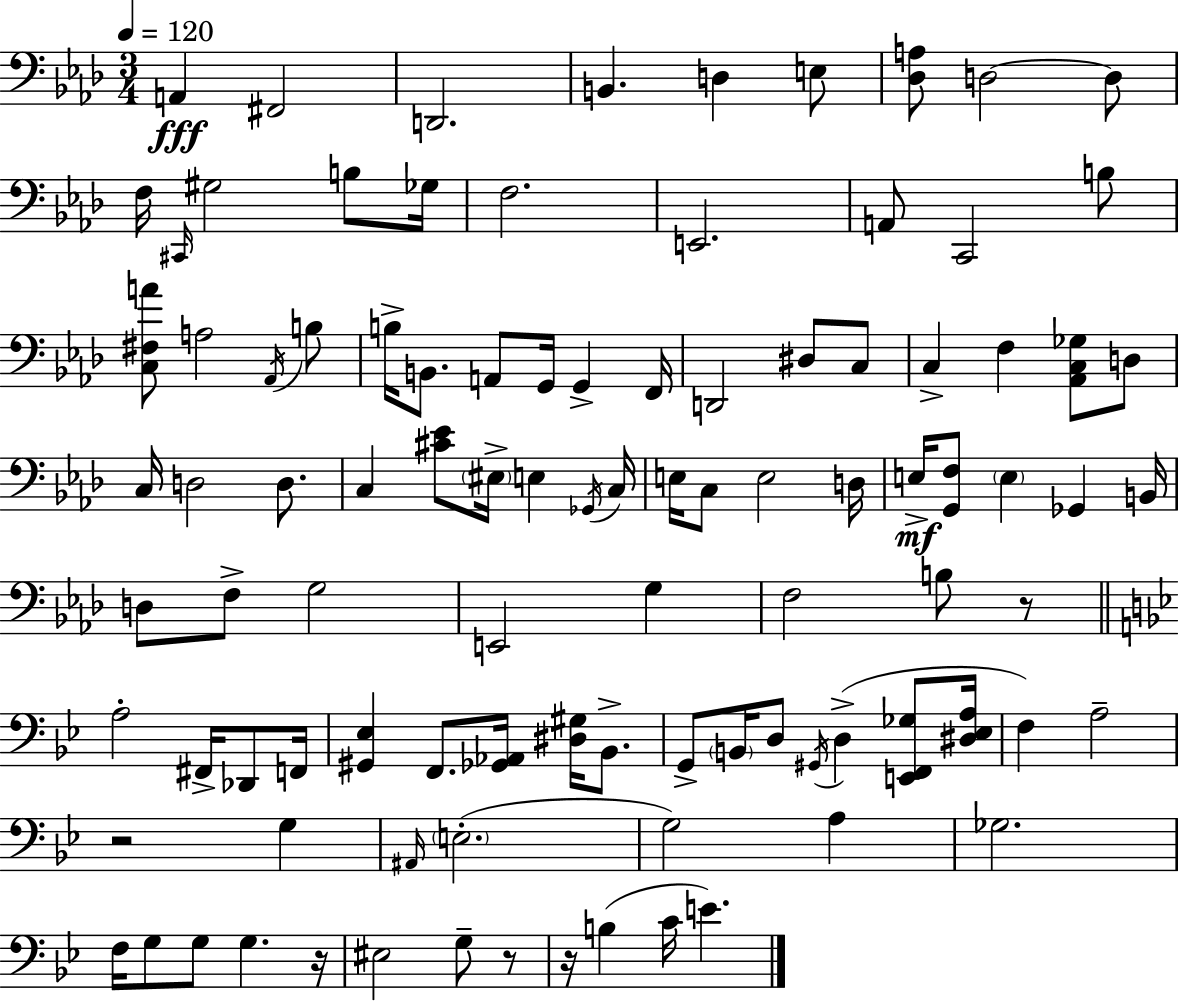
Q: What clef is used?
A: bass